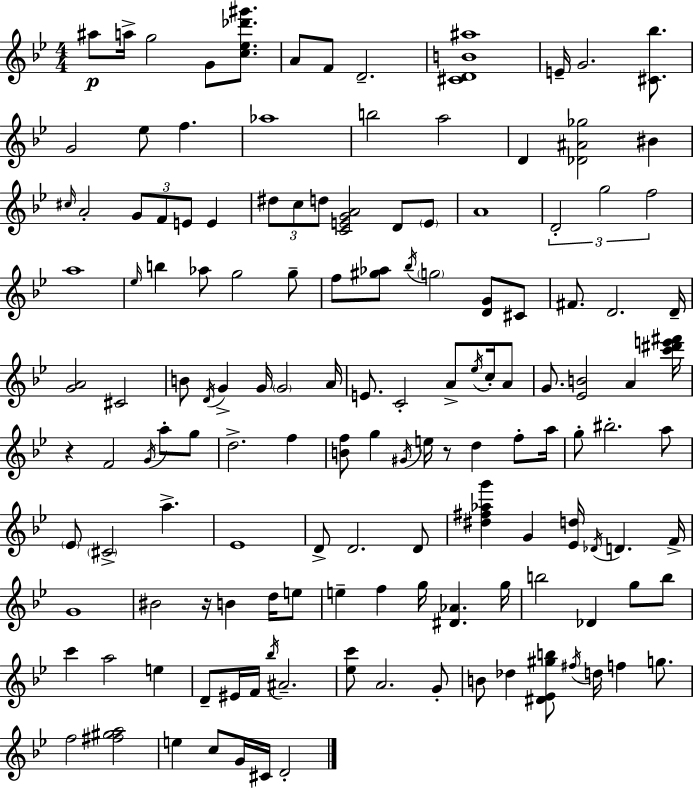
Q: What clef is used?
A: treble